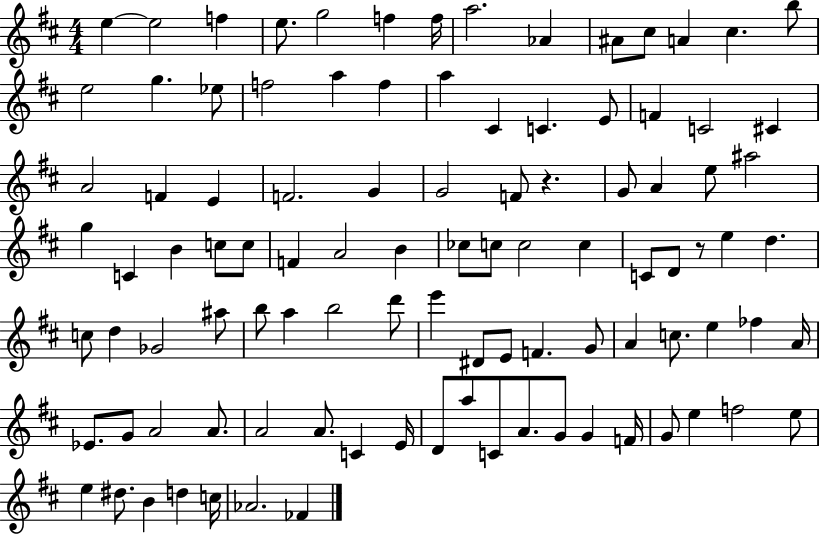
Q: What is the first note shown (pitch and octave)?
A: E5